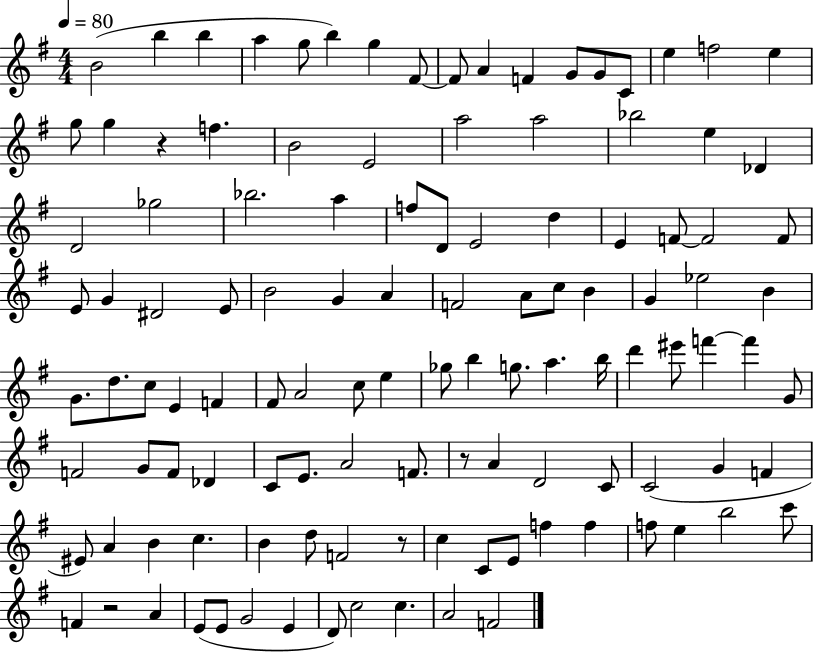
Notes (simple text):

B4/h B5/q B5/q A5/q G5/e B5/q G5/q F#4/e F#4/e A4/q F4/q G4/e G4/e C4/e E5/q F5/h E5/q G5/e G5/q R/q F5/q. B4/h E4/h A5/h A5/h Bb5/h E5/q Db4/q D4/h Gb5/h Bb5/h. A5/q F5/e D4/e E4/h D5/q E4/q F4/e F4/h F4/e E4/e G4/q D#4/h E4/e B4/h G4/q A4/q F4/h A4/e C5/e B4/q G4/q Eb5/h B4/q G4/e. D5/e. C5/e E4/q F4/q F#4/e A4/h C5/e E5/q Gb5/e B5/q G5/e. A5/q. B5/s D6/q E#6/e F6/q F6/q G4/e F4/h G4/e F4/e Db4/q C4/e E4/e. A4/h F4/e. R/e A4/q D4/h C4/e C4/h G4/q F4/q E#4/e A4/q B4/q C5/q. B4/q D5/e F4/h R/e C5/q C4/e E4/e F5/q F5/q F5/e E5/q B5/h C6/e F4/q R/h A4/q E4/e E4/e G4/h E4/q D4/e C5/h C5/q. A4/h F4/h